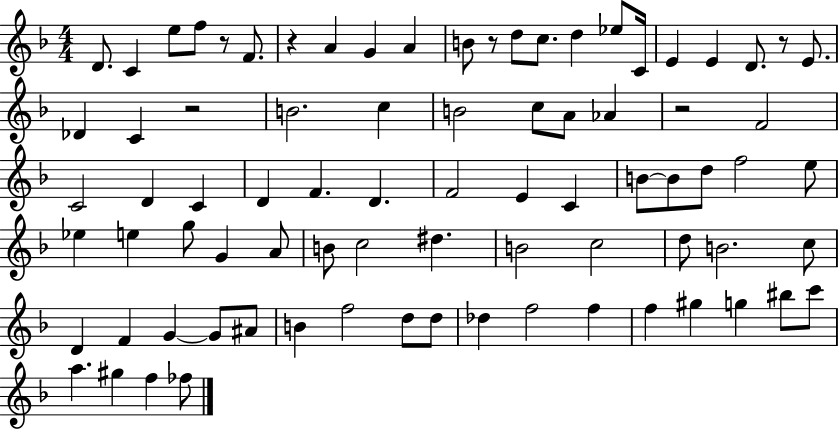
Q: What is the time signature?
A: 4/4